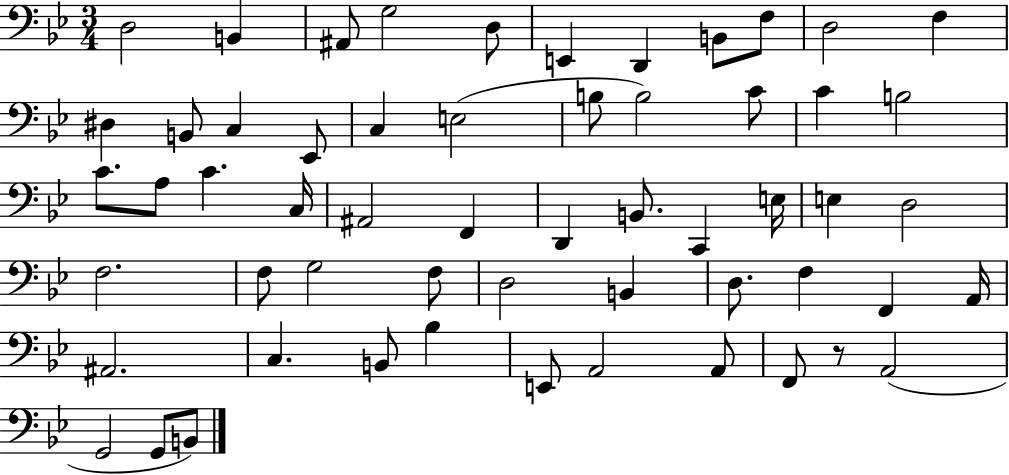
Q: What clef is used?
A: bass